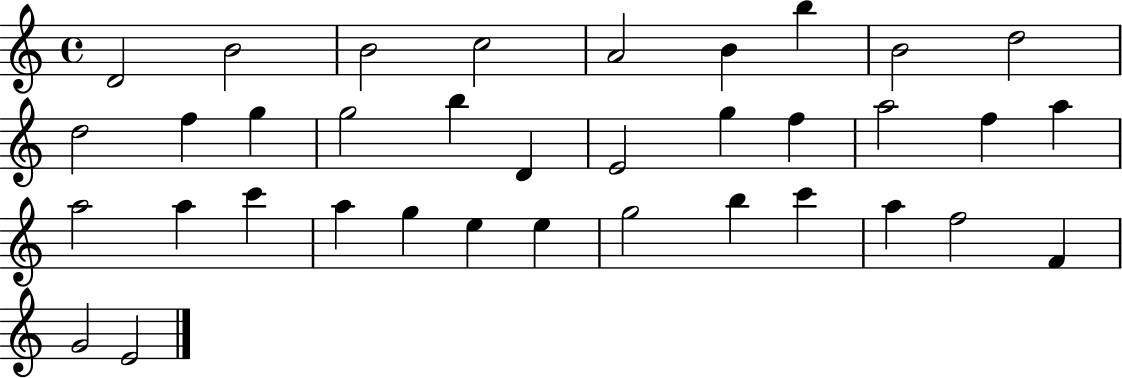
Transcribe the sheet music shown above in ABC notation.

X:1
T:
M:C
L:1/8
K:C
D4 B4 | B4 c4 | A4 B2 b2 | B4 d4 |
d4 f2 g2 | g4 b2 D2 | E4 g2 f2 | a4 f2 a2 |
a4 a2 c'2 | a2 g2 e2 e2 | g4 b2 c'2 | a2 f4 F2 |
G4 E4 |]